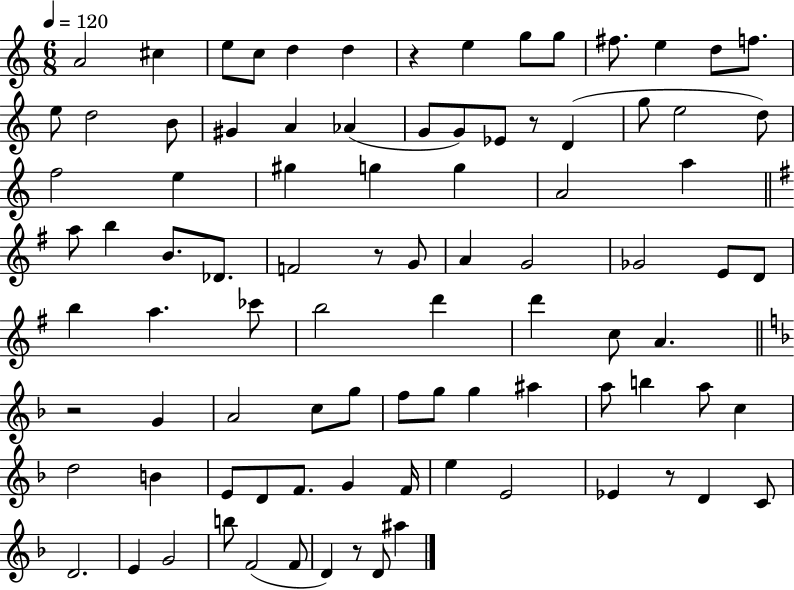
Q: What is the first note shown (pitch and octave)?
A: A4